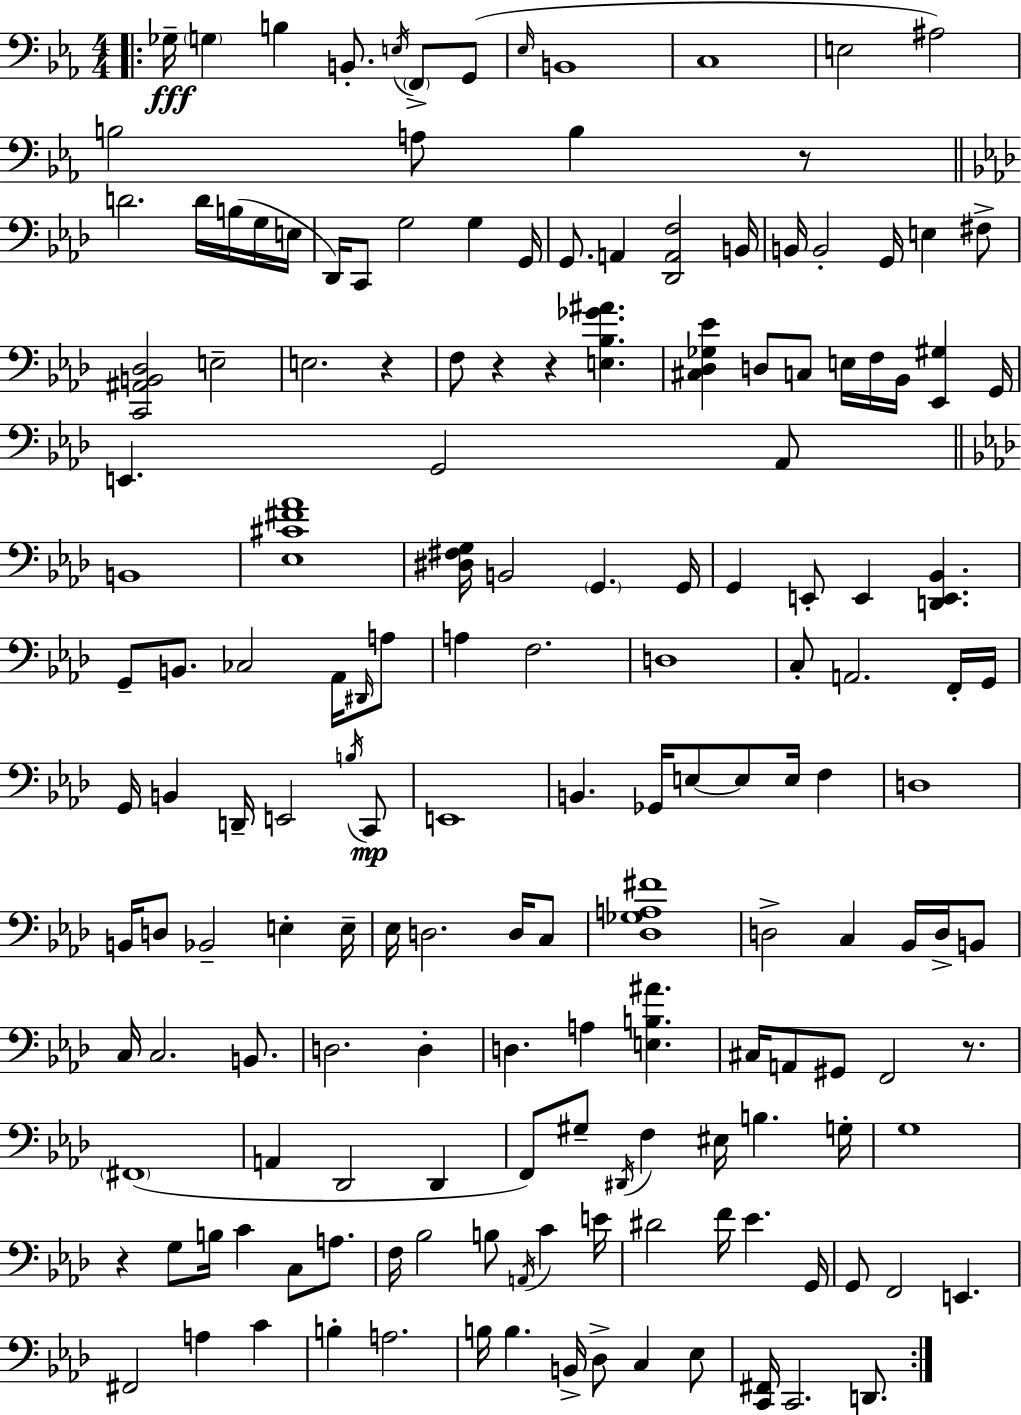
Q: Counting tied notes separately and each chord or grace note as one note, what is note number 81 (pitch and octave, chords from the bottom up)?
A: B2